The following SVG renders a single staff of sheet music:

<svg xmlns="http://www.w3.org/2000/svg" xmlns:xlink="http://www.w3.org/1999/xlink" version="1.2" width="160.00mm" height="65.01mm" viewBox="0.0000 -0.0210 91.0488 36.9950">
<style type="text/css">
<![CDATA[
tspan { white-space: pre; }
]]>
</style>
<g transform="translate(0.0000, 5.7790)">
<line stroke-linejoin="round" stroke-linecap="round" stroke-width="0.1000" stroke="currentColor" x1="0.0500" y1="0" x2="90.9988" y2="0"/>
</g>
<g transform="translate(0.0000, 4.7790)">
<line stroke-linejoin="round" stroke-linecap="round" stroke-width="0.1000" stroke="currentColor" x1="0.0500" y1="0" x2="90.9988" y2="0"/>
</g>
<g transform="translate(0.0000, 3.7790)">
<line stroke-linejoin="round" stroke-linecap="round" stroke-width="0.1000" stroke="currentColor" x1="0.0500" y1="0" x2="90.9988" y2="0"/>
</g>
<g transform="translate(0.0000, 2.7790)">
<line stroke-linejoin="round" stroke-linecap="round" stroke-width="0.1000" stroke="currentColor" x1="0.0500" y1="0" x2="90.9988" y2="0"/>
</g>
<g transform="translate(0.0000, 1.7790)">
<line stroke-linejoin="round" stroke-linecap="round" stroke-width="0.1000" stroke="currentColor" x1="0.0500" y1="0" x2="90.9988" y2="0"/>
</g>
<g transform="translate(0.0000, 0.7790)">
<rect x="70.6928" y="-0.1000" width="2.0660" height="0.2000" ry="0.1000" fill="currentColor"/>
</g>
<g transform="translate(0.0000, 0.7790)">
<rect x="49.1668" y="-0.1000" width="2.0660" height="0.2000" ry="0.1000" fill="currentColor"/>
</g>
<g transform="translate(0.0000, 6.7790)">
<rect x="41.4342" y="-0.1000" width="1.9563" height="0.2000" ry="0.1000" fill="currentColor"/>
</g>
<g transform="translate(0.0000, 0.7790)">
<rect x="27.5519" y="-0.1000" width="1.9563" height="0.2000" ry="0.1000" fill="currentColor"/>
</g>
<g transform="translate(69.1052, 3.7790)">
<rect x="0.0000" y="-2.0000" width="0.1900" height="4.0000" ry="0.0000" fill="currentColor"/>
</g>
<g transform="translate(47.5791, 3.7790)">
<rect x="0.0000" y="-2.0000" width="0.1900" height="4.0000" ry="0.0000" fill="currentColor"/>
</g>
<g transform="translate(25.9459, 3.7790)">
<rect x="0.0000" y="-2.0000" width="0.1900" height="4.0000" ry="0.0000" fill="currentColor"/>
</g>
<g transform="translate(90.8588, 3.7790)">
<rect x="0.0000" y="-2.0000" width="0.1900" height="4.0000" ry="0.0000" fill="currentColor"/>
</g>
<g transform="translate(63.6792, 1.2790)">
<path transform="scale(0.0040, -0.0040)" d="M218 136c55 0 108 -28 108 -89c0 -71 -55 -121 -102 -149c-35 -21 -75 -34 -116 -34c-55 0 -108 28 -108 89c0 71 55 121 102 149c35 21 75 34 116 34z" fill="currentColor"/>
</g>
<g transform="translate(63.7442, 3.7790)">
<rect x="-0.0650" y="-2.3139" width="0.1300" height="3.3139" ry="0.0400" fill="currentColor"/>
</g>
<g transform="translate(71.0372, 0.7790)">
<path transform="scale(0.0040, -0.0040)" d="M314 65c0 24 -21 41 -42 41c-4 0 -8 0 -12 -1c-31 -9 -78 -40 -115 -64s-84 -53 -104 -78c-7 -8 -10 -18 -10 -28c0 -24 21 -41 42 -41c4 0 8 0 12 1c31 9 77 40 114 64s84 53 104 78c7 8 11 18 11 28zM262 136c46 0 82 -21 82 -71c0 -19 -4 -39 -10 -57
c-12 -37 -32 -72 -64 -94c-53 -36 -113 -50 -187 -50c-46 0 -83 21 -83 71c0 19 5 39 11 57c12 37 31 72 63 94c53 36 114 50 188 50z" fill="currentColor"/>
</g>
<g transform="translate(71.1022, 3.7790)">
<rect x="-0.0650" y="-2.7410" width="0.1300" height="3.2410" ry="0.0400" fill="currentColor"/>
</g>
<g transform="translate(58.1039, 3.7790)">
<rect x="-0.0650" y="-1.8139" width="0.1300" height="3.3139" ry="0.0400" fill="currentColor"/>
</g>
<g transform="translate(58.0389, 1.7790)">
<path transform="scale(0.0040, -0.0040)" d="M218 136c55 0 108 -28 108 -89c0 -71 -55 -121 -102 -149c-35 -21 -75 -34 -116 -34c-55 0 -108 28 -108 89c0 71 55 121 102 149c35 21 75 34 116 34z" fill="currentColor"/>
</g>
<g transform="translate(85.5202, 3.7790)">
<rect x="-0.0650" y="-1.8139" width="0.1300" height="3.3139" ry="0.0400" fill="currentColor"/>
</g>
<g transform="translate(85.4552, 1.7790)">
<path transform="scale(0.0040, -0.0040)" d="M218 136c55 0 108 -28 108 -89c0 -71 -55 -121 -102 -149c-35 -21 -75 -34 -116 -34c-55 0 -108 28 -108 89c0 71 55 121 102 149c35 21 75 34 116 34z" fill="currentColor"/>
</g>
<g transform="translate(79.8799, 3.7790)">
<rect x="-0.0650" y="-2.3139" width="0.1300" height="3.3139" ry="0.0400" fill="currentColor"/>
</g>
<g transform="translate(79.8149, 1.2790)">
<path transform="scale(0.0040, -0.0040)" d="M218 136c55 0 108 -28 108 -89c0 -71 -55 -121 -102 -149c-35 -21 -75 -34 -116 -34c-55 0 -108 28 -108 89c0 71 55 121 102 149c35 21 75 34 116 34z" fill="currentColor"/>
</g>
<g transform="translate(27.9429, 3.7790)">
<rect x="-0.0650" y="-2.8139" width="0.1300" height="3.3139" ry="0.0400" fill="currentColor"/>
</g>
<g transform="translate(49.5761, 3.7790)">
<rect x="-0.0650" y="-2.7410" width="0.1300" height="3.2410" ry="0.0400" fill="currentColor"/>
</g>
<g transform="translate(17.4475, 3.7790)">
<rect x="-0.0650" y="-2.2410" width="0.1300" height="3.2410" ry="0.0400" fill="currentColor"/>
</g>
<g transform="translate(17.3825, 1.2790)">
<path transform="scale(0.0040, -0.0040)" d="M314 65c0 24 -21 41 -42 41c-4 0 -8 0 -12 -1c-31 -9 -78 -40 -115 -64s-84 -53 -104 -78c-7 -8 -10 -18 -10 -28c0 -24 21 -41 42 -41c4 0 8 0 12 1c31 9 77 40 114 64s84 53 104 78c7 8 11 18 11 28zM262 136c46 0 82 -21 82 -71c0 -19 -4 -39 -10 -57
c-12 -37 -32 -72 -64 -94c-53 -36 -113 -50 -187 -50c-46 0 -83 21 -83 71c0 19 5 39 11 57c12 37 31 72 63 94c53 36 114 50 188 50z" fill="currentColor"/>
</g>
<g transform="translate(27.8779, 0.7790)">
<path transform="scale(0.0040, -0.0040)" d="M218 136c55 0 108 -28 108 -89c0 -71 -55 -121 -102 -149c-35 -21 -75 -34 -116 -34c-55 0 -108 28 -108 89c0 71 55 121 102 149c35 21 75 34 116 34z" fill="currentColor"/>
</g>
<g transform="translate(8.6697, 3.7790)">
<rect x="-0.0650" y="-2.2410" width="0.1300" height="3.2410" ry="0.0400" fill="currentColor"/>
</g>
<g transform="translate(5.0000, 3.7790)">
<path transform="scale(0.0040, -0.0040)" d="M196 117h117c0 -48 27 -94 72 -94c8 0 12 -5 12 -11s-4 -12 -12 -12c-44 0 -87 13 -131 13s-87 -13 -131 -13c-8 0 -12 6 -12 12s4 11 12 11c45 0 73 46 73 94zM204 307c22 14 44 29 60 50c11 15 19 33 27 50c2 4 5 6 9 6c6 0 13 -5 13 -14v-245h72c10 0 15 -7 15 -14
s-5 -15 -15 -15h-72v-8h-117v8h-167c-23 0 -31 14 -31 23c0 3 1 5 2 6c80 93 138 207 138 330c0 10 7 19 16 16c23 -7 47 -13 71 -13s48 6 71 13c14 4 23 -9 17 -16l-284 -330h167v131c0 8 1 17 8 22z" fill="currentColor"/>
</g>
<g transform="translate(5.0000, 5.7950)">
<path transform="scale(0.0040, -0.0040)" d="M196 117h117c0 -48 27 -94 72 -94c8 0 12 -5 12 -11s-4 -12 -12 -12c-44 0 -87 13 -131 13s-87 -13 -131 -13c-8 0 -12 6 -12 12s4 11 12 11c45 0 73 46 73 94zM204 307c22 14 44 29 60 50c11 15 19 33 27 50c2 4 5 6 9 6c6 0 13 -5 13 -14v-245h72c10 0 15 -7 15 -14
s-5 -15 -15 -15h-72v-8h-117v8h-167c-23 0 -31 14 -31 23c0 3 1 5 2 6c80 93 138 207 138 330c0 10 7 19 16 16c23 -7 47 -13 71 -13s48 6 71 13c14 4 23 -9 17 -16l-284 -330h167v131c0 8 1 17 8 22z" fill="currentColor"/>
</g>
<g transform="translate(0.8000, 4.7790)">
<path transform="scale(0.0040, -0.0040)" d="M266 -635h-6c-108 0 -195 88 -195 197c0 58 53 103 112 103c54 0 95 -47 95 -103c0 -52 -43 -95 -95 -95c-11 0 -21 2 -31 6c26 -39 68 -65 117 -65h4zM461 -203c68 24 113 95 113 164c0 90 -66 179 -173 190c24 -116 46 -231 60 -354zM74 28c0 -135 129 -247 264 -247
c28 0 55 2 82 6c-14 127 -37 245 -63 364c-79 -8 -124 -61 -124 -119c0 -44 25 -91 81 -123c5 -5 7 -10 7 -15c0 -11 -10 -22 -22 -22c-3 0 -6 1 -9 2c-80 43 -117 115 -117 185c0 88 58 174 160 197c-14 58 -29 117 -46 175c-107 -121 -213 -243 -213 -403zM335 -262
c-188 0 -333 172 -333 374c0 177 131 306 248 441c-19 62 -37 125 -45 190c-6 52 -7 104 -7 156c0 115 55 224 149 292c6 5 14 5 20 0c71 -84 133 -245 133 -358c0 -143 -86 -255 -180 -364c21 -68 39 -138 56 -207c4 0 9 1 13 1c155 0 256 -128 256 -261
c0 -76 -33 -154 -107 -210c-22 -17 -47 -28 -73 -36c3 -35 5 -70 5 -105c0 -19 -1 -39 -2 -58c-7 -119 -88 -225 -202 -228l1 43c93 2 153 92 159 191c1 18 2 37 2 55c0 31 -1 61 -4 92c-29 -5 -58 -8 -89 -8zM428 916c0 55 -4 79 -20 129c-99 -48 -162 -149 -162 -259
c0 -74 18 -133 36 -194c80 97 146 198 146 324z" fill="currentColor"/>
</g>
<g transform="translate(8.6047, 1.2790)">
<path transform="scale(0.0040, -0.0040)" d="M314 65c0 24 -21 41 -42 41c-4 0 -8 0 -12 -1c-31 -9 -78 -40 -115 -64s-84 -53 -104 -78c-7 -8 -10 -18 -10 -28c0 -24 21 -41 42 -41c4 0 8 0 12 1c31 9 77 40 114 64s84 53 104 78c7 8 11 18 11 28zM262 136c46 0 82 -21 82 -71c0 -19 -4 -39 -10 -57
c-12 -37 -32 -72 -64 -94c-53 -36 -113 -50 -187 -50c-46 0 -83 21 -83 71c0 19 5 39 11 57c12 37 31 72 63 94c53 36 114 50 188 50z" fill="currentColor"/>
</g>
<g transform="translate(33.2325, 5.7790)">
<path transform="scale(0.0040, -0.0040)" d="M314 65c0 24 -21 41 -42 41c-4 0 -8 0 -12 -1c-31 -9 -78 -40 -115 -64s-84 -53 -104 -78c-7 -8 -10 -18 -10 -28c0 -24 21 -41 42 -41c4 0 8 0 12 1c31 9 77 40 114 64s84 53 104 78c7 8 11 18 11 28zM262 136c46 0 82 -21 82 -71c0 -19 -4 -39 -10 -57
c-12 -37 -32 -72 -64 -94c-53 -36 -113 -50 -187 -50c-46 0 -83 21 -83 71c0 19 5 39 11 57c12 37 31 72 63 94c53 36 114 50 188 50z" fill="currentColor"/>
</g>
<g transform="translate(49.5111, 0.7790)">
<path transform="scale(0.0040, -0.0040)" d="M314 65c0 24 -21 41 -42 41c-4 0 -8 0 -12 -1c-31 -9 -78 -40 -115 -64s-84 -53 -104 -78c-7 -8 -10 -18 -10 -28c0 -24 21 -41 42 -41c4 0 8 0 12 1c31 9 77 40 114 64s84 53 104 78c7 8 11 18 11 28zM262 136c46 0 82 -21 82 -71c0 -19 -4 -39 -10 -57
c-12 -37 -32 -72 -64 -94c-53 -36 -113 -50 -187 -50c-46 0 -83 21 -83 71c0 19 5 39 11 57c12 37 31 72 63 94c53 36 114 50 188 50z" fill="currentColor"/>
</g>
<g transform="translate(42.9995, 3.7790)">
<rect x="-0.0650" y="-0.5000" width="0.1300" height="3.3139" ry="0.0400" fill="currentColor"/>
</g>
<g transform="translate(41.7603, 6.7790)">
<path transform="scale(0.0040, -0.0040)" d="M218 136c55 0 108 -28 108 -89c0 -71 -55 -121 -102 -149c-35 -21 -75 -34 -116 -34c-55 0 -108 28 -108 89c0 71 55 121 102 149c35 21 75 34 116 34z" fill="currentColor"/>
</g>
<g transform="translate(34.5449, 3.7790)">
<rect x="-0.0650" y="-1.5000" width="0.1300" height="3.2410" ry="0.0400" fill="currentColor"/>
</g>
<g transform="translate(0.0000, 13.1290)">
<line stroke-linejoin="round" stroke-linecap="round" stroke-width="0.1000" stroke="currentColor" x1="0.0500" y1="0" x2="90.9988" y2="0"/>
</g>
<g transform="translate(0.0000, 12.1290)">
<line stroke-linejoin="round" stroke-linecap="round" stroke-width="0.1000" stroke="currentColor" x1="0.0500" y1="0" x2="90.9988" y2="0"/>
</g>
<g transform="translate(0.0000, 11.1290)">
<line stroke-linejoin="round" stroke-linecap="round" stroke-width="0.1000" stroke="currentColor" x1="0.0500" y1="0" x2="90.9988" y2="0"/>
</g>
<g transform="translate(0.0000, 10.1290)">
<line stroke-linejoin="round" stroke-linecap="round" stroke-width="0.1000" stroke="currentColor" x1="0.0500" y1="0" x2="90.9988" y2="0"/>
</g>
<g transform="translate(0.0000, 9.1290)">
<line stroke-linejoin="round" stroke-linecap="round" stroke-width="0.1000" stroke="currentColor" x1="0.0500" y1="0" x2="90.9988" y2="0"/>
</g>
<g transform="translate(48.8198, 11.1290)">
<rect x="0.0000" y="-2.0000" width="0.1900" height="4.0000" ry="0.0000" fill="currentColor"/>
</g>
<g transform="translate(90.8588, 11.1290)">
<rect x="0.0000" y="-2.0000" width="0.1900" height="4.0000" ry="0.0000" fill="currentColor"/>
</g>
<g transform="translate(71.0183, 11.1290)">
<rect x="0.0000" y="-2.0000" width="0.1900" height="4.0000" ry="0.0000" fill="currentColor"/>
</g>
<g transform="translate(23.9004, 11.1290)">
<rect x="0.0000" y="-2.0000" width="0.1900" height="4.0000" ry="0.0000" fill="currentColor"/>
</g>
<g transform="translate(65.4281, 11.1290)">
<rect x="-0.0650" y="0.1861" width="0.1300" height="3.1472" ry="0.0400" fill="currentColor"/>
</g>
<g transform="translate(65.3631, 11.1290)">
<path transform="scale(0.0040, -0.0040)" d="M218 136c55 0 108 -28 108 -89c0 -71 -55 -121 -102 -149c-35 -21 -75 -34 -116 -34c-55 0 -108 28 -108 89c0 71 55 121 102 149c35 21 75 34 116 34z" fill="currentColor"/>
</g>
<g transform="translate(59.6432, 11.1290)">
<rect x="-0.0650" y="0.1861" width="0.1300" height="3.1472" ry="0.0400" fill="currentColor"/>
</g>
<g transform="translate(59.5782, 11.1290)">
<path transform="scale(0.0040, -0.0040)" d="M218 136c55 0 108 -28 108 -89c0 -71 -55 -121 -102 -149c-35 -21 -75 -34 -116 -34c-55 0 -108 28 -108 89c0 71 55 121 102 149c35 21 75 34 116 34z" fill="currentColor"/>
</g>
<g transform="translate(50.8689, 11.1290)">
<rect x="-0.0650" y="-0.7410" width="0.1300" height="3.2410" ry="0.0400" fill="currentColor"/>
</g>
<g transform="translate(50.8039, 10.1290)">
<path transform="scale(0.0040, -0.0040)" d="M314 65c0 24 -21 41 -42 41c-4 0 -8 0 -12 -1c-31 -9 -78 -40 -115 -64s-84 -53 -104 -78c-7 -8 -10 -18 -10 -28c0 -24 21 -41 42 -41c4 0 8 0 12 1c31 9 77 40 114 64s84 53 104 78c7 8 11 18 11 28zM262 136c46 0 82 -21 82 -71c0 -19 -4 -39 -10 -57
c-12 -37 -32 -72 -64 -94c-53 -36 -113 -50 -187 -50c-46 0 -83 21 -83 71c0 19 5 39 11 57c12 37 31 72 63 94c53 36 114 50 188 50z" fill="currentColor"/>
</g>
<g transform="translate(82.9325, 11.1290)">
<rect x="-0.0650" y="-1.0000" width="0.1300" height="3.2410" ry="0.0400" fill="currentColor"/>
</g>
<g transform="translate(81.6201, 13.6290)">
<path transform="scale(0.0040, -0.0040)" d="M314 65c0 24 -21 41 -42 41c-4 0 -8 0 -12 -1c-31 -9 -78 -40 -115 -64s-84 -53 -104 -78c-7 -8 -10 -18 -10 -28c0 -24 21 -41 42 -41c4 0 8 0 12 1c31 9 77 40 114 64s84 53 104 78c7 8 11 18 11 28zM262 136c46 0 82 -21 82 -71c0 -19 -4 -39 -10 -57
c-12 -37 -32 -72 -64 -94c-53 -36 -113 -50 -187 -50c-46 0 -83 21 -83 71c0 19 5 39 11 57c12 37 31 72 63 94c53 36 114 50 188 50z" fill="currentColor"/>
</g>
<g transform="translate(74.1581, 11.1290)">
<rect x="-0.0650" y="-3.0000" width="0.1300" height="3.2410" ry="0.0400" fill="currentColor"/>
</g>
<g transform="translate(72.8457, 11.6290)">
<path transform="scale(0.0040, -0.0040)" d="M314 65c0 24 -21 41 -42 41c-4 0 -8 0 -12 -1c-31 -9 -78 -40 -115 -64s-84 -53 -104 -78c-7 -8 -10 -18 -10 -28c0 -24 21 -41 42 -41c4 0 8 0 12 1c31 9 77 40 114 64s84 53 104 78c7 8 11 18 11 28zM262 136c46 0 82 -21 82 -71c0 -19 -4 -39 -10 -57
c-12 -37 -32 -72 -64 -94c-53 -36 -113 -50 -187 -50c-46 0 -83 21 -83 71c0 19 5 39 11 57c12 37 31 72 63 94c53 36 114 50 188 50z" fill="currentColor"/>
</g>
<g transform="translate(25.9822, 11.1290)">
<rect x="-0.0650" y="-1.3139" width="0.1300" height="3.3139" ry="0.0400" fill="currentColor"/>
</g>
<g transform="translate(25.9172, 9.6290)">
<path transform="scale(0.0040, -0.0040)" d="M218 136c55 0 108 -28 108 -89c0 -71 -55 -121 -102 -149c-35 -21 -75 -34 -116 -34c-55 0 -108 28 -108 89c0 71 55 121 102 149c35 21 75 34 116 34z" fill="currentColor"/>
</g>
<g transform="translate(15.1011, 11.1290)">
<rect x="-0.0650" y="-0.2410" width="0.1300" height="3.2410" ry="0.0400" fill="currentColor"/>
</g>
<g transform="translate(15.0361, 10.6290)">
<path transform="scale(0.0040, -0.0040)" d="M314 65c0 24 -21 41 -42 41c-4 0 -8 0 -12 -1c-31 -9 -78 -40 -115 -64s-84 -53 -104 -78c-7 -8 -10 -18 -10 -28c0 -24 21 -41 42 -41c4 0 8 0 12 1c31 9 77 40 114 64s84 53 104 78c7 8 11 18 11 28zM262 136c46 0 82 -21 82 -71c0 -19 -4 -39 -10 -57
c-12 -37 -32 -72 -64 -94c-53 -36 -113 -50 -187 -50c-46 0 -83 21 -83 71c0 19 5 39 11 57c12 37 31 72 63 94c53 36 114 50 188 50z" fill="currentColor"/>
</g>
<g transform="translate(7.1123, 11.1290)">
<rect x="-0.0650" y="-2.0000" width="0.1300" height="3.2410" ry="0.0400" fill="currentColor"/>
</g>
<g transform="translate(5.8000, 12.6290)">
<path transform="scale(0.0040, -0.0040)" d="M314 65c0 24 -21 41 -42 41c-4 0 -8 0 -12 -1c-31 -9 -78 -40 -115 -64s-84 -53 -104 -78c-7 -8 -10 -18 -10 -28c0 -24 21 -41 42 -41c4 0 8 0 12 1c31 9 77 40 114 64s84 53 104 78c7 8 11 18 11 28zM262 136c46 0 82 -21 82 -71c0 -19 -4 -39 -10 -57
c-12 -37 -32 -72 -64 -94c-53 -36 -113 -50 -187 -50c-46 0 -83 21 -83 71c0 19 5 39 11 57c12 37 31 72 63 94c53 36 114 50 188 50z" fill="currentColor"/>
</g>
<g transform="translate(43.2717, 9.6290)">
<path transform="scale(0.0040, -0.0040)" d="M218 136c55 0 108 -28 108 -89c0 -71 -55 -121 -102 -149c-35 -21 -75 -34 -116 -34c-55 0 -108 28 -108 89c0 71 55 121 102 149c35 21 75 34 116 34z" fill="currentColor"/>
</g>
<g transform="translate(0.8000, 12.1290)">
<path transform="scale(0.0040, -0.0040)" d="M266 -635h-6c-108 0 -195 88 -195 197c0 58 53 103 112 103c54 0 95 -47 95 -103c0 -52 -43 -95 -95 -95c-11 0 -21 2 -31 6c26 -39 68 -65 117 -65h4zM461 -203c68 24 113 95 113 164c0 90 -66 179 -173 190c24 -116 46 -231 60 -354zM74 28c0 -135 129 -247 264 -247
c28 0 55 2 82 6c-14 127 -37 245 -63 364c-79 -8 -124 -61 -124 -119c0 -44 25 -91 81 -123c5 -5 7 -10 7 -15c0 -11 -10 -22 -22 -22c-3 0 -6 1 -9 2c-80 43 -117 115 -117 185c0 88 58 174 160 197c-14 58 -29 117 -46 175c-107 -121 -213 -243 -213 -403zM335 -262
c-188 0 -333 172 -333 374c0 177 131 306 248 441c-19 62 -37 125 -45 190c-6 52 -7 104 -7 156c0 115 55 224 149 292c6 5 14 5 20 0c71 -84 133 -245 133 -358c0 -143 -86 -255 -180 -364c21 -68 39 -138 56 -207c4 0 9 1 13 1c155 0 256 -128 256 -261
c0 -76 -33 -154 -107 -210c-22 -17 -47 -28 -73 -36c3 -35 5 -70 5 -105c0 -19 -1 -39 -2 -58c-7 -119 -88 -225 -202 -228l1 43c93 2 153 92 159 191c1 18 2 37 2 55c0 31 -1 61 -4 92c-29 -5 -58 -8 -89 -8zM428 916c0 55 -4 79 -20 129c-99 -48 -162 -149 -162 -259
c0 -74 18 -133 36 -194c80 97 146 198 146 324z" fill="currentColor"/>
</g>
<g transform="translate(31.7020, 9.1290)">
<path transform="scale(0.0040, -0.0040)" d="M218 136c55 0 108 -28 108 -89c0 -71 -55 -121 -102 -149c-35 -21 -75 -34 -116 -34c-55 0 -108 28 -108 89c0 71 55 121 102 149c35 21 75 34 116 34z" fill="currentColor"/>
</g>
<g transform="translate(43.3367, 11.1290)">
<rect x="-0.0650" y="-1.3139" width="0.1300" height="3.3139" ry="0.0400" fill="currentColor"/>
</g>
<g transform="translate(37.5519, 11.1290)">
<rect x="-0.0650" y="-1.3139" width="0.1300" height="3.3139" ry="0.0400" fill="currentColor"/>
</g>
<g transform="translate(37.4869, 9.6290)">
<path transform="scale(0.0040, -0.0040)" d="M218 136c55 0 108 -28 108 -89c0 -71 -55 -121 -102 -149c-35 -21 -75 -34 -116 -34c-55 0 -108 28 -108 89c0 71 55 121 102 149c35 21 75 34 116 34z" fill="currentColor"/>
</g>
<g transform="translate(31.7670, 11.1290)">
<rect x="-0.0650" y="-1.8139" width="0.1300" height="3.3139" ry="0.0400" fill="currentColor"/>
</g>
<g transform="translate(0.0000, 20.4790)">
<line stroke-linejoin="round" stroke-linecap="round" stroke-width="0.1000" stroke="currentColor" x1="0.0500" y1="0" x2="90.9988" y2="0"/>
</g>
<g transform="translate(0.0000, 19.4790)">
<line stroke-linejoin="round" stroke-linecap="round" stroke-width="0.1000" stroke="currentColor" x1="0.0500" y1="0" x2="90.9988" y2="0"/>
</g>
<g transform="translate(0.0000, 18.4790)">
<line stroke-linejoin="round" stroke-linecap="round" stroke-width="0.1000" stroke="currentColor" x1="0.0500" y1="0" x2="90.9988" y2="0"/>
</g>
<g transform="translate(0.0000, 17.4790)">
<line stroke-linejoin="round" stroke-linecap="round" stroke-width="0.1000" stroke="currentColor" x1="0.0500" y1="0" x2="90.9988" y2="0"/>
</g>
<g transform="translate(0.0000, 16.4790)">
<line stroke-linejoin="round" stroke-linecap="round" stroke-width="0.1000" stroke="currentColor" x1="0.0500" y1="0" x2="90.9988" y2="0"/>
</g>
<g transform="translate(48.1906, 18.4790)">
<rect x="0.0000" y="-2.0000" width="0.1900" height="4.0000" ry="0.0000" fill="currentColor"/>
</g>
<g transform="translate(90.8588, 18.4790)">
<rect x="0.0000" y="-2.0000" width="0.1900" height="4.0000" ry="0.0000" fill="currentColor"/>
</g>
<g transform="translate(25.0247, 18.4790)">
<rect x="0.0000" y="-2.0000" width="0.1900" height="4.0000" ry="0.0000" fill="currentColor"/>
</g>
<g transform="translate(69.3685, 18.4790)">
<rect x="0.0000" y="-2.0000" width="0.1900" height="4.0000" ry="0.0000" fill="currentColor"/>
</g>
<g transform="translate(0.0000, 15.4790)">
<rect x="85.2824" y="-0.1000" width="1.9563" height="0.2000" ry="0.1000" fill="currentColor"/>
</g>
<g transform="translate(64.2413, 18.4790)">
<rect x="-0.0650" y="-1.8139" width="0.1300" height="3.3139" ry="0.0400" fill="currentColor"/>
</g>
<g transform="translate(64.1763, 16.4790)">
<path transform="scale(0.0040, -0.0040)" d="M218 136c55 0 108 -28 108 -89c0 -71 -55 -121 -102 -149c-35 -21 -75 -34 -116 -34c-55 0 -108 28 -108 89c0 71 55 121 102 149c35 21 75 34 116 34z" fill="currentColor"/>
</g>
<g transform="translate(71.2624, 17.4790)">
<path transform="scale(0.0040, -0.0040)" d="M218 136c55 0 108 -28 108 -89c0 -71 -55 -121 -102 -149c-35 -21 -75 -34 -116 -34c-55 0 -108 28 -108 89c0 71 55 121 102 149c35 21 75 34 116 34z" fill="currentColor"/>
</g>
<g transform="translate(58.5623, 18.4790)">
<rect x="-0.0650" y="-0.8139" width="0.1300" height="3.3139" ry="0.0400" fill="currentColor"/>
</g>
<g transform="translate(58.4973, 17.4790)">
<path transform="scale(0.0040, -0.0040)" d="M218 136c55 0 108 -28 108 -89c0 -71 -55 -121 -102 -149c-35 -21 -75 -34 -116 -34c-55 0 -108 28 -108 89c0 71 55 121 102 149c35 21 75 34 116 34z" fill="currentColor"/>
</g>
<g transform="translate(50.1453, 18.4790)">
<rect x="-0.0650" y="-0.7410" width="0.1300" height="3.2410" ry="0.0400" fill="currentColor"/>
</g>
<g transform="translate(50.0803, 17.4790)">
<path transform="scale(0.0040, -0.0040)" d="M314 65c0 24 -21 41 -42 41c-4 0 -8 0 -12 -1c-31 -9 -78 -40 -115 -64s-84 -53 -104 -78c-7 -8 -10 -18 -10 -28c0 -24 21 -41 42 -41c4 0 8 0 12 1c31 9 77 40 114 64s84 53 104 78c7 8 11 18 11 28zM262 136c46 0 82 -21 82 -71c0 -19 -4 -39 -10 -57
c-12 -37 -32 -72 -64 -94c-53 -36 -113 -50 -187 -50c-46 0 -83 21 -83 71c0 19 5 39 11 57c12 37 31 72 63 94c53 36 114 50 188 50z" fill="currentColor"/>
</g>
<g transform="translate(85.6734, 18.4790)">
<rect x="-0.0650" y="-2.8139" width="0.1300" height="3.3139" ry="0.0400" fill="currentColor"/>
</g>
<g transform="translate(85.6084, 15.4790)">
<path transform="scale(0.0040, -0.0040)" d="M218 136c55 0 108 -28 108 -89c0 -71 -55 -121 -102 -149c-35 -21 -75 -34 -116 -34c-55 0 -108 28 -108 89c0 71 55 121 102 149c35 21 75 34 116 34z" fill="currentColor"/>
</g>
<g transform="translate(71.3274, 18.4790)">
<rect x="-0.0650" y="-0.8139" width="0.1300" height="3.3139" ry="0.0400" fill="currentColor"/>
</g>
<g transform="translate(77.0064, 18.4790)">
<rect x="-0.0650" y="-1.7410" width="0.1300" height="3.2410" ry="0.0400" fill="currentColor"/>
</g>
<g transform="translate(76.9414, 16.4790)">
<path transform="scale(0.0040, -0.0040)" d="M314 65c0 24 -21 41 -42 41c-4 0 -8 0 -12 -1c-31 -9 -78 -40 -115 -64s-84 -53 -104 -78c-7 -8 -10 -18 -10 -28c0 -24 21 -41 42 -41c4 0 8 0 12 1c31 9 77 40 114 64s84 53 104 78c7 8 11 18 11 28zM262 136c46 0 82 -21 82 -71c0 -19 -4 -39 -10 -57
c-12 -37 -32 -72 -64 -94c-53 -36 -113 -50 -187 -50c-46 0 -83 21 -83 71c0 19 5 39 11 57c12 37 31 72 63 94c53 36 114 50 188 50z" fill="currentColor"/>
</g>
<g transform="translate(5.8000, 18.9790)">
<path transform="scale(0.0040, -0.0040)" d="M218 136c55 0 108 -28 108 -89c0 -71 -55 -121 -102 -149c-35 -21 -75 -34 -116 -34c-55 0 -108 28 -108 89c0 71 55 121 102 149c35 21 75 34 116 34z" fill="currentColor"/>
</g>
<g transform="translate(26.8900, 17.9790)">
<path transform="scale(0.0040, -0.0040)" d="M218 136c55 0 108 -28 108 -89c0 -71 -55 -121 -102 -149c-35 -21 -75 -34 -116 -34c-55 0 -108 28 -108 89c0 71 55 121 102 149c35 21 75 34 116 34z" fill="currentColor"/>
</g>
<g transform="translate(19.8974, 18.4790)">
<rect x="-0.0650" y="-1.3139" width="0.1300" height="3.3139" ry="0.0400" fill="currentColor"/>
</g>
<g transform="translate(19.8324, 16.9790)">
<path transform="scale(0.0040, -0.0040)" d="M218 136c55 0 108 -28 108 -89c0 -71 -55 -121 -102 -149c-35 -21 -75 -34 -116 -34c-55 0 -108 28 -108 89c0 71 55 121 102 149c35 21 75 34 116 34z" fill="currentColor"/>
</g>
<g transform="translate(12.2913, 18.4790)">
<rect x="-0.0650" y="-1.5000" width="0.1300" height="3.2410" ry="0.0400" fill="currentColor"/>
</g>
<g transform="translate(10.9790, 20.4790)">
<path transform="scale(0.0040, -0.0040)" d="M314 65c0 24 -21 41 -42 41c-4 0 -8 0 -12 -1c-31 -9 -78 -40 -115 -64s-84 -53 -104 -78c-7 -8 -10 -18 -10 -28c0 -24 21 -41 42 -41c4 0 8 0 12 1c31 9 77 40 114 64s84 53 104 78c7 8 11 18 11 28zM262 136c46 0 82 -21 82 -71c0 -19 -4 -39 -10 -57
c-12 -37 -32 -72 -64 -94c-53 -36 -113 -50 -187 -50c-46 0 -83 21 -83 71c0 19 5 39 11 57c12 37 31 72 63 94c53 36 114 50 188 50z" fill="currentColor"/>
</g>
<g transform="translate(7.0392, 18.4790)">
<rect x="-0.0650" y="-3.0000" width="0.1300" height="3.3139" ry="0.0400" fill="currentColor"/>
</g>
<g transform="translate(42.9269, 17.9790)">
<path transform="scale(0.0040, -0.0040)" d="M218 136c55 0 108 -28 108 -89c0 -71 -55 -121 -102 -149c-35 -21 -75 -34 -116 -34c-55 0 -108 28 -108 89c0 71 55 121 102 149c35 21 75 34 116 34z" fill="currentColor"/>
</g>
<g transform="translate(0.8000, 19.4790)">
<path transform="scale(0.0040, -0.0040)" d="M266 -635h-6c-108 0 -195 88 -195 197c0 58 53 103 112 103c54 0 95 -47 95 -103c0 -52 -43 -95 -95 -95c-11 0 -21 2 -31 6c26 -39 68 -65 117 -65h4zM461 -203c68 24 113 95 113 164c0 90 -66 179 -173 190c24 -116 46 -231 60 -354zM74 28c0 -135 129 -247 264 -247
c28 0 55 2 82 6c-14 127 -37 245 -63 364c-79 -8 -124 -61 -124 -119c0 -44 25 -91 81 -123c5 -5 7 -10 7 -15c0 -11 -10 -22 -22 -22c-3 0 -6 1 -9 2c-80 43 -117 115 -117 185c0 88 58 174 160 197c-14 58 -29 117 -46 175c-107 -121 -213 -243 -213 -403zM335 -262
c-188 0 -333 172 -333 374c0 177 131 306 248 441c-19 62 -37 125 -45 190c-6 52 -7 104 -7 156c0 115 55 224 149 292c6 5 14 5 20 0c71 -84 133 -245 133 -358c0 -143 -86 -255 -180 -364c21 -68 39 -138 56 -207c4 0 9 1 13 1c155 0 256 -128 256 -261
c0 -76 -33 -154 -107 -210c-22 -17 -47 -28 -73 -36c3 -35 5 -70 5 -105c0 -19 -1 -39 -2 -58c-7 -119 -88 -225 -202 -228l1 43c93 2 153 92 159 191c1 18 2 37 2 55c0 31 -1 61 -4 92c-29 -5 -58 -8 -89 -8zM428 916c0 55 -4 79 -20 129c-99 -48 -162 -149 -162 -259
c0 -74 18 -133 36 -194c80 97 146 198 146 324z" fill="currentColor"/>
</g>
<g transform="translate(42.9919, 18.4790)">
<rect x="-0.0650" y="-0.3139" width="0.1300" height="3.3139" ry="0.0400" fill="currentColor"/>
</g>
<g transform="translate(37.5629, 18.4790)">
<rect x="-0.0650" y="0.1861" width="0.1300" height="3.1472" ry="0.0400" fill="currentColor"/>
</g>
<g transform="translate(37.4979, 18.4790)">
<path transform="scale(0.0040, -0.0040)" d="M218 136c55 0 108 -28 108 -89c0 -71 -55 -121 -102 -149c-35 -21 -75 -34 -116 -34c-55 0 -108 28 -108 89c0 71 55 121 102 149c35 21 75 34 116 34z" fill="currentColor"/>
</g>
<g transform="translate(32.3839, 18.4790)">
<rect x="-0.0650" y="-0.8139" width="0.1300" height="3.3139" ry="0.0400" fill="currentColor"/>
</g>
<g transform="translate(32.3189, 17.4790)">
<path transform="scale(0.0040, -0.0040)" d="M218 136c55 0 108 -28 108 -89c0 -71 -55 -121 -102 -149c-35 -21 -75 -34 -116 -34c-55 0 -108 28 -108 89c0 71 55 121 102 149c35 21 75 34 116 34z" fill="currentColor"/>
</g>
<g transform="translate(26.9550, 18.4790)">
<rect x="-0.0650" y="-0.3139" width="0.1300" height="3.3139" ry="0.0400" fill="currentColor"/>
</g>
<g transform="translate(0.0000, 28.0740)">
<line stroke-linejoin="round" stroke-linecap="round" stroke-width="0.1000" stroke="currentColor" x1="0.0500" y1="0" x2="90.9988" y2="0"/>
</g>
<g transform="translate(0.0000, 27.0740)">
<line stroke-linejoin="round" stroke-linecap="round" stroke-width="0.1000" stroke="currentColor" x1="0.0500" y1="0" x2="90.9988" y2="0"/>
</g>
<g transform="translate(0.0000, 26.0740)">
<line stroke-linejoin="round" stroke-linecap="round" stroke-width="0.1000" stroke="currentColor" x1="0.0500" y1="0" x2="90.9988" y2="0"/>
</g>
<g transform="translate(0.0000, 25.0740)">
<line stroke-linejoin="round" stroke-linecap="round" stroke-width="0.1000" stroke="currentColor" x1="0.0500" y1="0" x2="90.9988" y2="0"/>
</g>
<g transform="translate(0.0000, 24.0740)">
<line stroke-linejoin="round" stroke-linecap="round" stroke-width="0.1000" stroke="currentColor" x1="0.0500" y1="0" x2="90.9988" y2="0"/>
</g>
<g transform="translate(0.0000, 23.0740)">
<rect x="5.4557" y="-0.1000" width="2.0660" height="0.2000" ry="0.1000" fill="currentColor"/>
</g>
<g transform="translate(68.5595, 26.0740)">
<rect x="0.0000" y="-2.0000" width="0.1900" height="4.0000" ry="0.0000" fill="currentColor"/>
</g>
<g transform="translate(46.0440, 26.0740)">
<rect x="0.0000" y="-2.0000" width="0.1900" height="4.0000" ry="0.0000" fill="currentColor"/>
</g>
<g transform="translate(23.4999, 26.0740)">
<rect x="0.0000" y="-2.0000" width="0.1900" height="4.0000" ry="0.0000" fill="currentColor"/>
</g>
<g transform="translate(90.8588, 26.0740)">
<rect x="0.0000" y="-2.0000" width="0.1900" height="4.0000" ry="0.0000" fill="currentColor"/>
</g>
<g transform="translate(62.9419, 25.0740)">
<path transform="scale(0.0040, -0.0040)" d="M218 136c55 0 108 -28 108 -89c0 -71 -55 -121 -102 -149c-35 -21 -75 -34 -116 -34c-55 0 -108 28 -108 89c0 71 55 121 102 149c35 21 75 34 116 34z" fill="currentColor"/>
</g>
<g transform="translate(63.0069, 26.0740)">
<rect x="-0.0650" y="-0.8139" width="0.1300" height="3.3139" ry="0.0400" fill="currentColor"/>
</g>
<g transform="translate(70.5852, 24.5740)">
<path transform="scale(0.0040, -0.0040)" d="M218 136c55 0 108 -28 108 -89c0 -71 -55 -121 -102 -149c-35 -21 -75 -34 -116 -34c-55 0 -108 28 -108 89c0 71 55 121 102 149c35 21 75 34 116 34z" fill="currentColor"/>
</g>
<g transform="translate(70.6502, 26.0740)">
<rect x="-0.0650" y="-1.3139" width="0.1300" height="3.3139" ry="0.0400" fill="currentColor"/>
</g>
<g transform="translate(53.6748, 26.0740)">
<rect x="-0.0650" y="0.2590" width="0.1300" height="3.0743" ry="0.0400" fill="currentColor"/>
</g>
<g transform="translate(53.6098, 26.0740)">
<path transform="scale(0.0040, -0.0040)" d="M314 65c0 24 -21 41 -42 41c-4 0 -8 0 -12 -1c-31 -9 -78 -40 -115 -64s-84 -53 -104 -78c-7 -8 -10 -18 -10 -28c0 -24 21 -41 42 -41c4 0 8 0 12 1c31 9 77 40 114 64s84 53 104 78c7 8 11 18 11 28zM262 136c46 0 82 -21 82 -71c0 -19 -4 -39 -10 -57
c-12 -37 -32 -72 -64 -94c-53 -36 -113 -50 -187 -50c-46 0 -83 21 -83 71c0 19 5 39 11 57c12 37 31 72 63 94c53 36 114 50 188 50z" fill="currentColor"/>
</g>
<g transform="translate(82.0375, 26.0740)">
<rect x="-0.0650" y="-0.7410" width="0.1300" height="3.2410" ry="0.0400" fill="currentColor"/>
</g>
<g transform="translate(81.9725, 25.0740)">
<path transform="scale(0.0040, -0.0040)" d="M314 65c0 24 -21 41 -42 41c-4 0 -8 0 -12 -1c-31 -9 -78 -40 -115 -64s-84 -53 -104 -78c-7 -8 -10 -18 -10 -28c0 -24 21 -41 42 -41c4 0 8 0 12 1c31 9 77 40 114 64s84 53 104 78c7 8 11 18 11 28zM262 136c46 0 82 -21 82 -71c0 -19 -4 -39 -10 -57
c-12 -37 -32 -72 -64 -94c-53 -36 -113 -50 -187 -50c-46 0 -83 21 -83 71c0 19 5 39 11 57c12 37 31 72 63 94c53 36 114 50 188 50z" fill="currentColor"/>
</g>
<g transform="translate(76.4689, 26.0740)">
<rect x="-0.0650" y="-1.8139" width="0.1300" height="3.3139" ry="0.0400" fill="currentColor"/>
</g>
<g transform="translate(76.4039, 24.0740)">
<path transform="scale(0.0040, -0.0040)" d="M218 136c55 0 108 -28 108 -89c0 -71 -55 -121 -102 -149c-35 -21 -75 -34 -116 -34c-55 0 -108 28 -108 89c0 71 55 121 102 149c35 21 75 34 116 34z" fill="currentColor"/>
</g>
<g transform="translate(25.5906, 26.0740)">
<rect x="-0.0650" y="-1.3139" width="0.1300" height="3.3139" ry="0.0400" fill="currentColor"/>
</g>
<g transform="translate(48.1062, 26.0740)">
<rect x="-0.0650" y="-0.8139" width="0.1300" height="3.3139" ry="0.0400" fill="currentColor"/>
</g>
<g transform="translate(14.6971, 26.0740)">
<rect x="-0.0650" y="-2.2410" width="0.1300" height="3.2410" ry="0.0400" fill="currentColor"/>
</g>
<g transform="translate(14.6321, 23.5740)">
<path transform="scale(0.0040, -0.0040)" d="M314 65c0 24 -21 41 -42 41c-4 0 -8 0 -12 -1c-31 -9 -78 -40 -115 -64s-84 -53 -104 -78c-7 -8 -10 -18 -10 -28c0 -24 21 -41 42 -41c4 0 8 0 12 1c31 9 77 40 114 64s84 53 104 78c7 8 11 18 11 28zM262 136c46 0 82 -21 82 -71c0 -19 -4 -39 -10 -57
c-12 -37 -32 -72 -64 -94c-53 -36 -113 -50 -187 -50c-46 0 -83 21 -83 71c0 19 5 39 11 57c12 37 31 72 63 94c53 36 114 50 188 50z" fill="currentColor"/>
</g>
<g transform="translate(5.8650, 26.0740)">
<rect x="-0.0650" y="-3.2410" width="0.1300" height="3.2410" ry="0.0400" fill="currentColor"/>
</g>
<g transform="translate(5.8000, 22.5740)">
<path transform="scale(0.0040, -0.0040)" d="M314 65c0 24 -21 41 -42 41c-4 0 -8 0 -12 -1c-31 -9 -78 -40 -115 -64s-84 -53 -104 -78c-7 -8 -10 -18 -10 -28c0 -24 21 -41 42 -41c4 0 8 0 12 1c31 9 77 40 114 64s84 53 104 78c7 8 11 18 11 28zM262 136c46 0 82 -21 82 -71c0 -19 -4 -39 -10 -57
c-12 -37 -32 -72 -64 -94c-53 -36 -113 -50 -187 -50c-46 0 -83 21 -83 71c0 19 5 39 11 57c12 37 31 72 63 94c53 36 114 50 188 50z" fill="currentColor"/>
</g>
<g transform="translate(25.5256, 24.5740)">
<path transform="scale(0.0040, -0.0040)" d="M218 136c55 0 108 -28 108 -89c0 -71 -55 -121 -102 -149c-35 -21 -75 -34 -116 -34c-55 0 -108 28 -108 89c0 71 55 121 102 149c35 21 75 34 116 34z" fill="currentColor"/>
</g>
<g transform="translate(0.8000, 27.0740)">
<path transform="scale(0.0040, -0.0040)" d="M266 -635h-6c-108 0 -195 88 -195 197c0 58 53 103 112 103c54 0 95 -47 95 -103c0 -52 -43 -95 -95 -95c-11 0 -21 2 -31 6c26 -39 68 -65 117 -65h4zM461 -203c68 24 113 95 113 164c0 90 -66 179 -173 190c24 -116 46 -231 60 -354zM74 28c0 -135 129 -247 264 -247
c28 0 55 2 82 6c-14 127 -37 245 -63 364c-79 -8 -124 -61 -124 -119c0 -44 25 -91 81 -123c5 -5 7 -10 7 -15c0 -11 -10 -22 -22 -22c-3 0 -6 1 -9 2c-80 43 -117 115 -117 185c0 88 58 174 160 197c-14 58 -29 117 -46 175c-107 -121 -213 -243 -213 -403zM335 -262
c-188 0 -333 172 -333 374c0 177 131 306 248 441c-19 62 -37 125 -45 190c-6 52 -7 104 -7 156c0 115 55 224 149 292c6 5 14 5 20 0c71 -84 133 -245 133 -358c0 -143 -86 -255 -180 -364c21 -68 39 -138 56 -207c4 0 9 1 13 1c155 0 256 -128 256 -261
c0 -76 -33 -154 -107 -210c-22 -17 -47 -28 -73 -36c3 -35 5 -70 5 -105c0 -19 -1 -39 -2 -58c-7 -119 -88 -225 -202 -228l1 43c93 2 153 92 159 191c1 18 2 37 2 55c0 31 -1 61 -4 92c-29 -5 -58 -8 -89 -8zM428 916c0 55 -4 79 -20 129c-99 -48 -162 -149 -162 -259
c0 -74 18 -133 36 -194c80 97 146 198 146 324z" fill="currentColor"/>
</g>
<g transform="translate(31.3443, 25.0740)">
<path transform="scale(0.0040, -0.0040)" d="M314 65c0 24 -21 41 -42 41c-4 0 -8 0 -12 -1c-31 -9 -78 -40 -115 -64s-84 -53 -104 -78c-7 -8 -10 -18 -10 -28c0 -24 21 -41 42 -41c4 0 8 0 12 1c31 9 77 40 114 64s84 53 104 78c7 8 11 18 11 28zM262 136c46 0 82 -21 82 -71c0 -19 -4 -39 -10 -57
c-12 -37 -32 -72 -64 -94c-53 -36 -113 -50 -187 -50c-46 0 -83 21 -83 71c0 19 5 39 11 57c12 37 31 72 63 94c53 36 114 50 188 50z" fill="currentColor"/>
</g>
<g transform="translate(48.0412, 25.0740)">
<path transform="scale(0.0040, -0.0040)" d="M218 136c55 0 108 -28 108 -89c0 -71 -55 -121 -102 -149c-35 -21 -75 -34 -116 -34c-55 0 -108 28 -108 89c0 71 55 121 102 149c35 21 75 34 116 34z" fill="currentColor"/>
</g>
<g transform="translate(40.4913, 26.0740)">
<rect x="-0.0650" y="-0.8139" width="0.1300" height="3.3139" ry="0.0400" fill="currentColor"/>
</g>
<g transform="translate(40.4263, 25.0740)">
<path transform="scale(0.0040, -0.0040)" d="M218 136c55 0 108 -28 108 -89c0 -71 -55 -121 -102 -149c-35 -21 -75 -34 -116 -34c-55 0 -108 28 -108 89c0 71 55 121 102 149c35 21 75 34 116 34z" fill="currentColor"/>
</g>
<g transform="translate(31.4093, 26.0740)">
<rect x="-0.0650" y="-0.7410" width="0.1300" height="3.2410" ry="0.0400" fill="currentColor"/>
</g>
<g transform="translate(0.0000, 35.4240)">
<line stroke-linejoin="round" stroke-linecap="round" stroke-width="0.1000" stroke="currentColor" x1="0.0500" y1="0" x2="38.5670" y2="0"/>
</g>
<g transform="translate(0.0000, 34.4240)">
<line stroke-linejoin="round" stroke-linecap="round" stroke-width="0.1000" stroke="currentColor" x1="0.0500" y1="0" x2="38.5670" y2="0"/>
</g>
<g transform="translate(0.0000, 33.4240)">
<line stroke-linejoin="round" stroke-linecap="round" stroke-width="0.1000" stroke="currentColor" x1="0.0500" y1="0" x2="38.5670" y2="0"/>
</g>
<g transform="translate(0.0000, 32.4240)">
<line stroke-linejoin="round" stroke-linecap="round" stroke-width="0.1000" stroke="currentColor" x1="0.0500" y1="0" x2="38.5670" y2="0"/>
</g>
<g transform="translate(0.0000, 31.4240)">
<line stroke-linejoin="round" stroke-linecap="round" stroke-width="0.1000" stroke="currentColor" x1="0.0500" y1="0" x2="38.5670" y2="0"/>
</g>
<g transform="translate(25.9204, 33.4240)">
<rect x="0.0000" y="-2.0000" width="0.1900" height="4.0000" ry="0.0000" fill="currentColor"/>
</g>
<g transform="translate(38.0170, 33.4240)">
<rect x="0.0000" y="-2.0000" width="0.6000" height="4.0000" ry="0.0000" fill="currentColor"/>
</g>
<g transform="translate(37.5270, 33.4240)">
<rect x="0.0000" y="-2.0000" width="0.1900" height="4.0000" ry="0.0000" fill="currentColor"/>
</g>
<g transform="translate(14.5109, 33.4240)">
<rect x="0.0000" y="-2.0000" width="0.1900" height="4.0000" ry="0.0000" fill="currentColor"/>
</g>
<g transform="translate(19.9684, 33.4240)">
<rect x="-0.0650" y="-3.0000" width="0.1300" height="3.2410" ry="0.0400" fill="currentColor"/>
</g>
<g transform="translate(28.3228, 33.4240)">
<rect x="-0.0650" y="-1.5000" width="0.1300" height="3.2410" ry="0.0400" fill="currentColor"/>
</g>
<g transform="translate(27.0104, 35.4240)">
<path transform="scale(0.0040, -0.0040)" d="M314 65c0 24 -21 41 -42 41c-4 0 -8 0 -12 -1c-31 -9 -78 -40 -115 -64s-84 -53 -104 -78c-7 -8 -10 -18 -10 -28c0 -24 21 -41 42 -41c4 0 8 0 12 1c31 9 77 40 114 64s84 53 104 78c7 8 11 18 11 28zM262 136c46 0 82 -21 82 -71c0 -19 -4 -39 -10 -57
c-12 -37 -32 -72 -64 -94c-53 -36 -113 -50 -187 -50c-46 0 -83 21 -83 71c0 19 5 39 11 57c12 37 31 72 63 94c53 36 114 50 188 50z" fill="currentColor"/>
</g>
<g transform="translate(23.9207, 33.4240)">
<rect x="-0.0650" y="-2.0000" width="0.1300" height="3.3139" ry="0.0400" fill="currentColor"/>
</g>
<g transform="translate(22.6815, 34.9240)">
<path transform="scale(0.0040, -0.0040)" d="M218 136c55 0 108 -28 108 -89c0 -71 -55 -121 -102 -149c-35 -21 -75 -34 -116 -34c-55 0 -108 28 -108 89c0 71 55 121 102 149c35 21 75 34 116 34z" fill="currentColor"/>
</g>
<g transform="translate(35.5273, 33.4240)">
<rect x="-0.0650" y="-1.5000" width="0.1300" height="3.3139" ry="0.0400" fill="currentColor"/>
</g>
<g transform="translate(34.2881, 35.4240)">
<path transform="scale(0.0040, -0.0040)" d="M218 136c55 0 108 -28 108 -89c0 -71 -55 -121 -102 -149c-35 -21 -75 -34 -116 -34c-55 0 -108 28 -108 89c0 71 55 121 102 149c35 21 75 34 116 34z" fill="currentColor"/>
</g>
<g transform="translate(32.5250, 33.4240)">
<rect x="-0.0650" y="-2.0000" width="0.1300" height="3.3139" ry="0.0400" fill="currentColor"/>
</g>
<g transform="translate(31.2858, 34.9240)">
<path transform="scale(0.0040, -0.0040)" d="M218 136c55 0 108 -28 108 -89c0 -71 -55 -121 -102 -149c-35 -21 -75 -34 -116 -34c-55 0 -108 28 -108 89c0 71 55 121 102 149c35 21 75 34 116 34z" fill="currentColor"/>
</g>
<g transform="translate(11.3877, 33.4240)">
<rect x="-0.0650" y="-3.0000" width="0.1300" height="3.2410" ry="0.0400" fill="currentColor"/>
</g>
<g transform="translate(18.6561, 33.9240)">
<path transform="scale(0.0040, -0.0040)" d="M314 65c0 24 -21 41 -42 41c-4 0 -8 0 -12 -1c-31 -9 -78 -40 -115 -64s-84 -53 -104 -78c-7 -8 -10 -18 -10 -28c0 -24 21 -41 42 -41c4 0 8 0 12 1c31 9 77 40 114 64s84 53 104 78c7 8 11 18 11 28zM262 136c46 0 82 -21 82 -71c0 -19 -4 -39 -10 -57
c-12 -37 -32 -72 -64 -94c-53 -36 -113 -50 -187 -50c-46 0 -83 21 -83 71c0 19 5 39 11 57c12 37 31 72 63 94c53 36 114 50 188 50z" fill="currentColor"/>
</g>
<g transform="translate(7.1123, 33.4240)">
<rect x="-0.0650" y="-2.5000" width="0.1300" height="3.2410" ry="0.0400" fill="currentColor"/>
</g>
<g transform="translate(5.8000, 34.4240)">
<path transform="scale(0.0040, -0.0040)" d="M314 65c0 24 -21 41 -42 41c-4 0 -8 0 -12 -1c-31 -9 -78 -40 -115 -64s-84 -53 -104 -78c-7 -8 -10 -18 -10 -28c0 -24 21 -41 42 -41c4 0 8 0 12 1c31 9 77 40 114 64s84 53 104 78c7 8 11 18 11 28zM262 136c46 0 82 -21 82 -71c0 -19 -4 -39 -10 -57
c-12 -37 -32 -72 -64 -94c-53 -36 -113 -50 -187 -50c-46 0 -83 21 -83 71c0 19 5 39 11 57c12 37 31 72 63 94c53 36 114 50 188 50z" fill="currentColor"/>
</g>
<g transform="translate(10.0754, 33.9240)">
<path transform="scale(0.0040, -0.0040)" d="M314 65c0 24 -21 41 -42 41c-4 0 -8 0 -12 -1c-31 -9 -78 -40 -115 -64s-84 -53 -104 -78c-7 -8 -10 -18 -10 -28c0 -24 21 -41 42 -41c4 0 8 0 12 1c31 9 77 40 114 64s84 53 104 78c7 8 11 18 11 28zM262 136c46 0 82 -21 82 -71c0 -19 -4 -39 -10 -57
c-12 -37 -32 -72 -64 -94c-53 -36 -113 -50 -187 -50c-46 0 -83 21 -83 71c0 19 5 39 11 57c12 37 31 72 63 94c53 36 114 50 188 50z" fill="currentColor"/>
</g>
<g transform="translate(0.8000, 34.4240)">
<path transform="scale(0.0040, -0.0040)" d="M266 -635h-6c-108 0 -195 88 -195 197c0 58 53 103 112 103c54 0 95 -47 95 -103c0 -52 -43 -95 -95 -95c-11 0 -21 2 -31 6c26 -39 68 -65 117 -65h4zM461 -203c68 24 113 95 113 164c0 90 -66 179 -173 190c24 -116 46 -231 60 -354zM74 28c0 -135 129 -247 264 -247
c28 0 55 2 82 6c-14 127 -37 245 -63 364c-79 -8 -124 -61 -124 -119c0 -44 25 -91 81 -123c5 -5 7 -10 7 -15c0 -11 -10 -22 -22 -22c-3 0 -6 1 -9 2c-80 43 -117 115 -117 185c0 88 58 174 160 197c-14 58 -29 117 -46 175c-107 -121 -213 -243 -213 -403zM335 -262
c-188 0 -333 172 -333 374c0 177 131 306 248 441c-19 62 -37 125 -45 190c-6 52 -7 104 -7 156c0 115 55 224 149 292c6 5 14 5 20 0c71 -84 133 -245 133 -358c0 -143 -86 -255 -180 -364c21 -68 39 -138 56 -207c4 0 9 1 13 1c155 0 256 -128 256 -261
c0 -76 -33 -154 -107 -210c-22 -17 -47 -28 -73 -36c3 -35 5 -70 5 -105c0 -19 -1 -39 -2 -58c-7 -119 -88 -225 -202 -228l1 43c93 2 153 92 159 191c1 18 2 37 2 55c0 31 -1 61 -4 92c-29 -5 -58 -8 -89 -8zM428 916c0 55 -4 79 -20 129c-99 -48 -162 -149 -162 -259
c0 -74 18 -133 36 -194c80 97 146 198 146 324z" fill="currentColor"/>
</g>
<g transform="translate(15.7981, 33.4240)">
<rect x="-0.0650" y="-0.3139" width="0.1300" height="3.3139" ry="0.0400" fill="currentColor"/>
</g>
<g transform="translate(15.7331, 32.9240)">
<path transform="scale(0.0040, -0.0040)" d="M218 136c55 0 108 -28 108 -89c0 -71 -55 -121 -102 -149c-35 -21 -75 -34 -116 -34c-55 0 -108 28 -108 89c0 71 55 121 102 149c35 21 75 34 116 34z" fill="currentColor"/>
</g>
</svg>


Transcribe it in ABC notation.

X:1
T:
M:4/4
L:1/8
K:C
g4 g4 | a2 E4 C2 | a4 f2 g2 | a4 g2 f2 |
F4 c4 | e2 f2 e2 e2 | d4 B2 B2 | A4 D4 |
A2 E4 e2 | c2 d2 B2 c2 | d4 d2 f2 | d2 f4 a2 |
b4 g4 | e2 d4 d2 | d2 B4 d2 | e2 f2 d4 |
G4 A4 | c2 A4 F2 | E4 F2 E2 |]